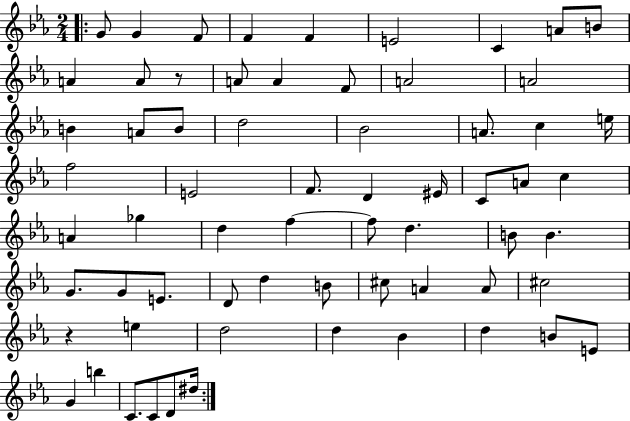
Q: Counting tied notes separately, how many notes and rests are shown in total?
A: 65